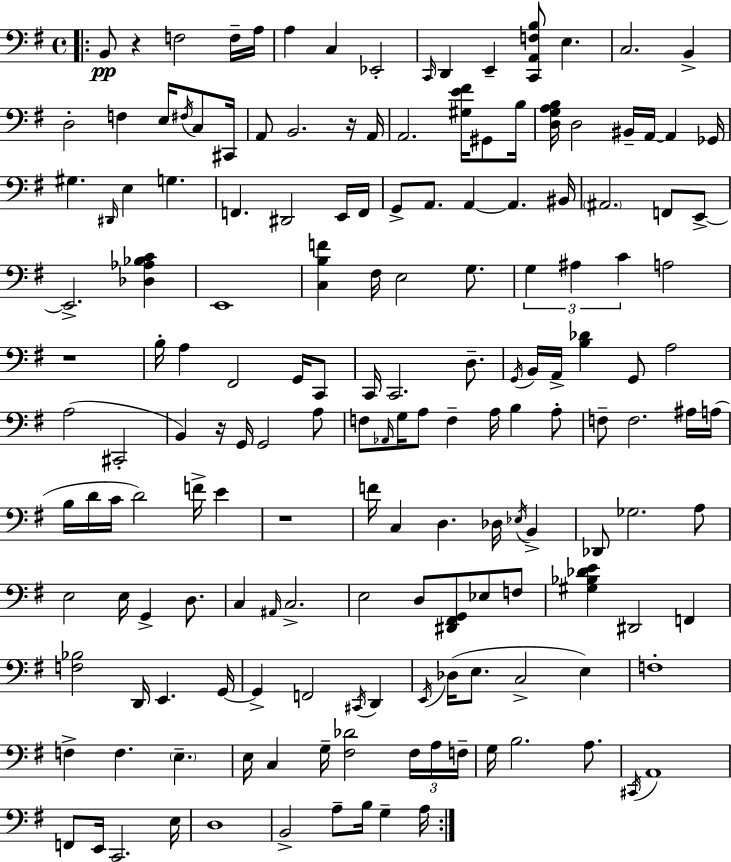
B2/e R/q F3/h F3/s A3/s A3/q C3/q Eb2/h {C2/s} D2/q E2/q [C2,A2,F3,B3]/e E3/q. C3/h. B2/q D3/h F3/q E3/s {F#3/s} C3/e C#2/s A2/e B2/h. R/s A2/s A2/h. [G#3,E4,F#4]/s G#2/e B3/s [D3,G3,A3,B3]/s D3/h B#2/s A2/s A2/q Gb2/s G#3/q. {D#2/s} E3/q G3/q. F2/q. D#2/h E2/s F2/s G2/e A2/e. A2/q A2/q. B#2/s A#2/h. F2/e E2/e E2/h. [Db3,Ab3,Bb3,C4]/q E2/w [C3,B3,F4]/q F#3/s E3/h G3/e. 3(G3/q A#3/q C4/q) A3/h R/w B3/s A3/q F#2/h G2/s C2/e C2/s C2/h. D3/e. {G2/s} B2/s A2/s [B3,Db4]/q G2/e A3/h A3/h C#2/h B2/q R/s G2/s G2/h A3/e F3/e {Ab2/s} G3/s A3/e F3/q A3/s B3/q A3/e F3/e F3/h. A#3/s A3/s B3/s D4/s C4/s D4/h F4/s E4/q R/w F4/s C3/q D3/q. Db3/s {Eb3/s} B2/q Db2/e Gb3/h. A3/e E3/h E3/s G2/q D3/e. C3/q {A#2/s} C3/h. E3/h D3/e [D#2,F#2,G2]/e Eb3/e F3/e [G#3,Bb3,Db4,E4]/q D#2/h F2/q [F3,Bb3]/h D2/s E2/q. G2/s G2/q F2/h {C#2/s} D2/q {E2/s} Db3/s E3/e. C3/h E3/q F3/w F3/q F3/q. E3/q. E3/s C3/q G3/s [F#3,Db4]/h 3(F#3/s A3/s F3/s) G3/s B3/h. A3/e. {C#2/s} A2/w F2/e E2/s C2/h. E3/s D3/w B2/h A3/e B3/s G3/q A3/s